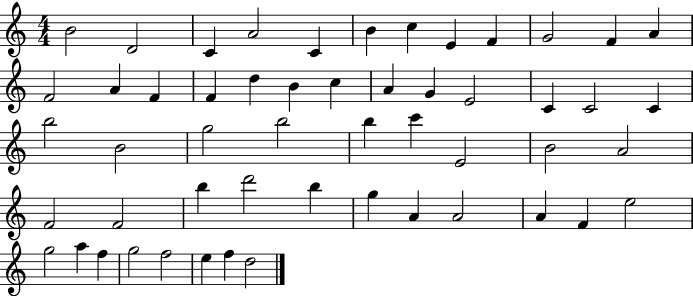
{
  \clef treble
  \numericTimeSignature
  \time 4/4
  \key c \major
  b'2 d'2 | c'4 a'2 c'4 | b'4 c''4 e'4 f'4 | g'2 f'4 a'4 | \break f'2 a'4 f'4 | f'4 d''4 b'4 c''4 | a'4 g'4 e'2 | c'4 c'2 c'4 | \break b''2 b'2 | g''2 b''2 | b''4 c'''4 e'2 | b'2 a'2 | \break f'2 f'2 | b''4 d'''2 b''4 | g''4 a'4 a'2 | a'4 f'4 e''2 | \break g''2 a''4 f''4 | g''2 f''2 | e''4 f''4 d''2 | \bar "|."
}